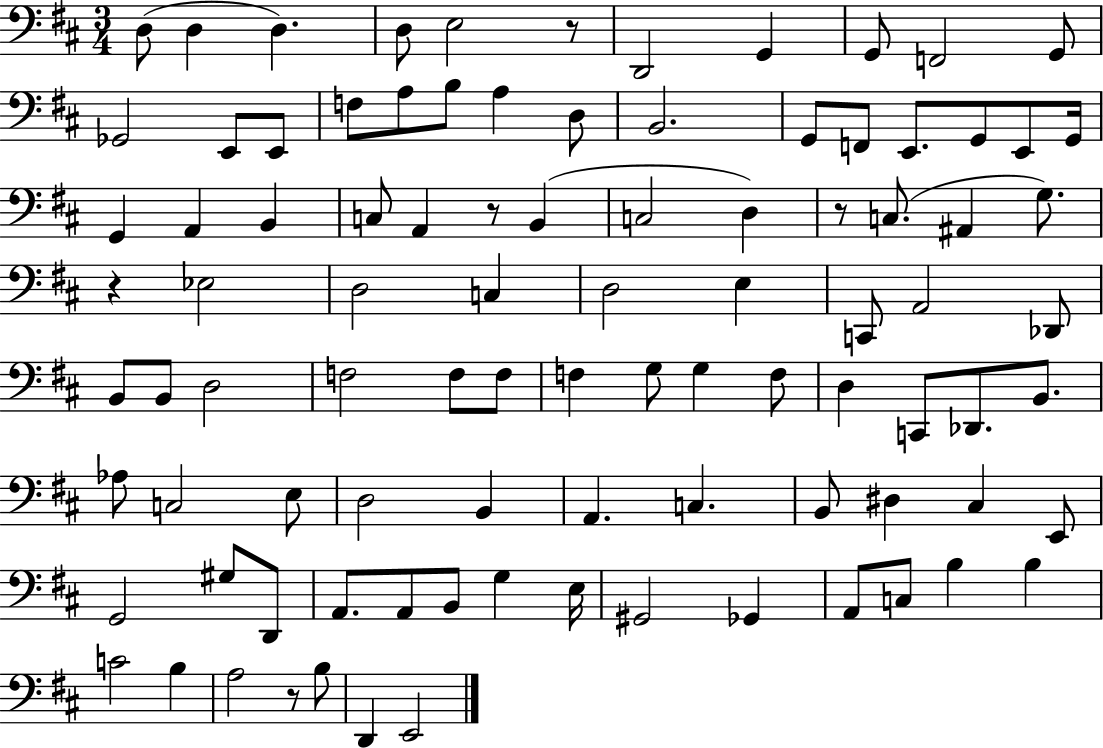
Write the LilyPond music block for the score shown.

{
  \clef bass
  \numericTimeSignature
  \time 3/4
  \key d \major
  d8( d4 d4.) | d8 e2 r8 | d,2 g,4 | g,8 f,2 g,8 | \break ges,2 e,8 e,8 | f8 a8 b8 a4 d8 | b,2. | g,8 f,8 e,8. g,8 e,8 g,16 | \break g,4 a,4 b,4 | c8 a,4 r8 b,4( | c2 d4) | r8 c8.( ais,4 g8.) | \break r4 ees2 | d2 c4 | d2 e4 | c,8 a,2 des,8 | \break b,8 b,8 d2 | f2 f8 f8 | f4 g8 g4 f8 | d4 c,8 des,8. b,8. | \break aes8 c2 e8 | d2 b,4 | a,4. c4. | b,8 dis4 cis4 e,8 | \break g,2 gis8 d,8 | a,8. a,8 b,8 g4 e16 | gis,2 ges,4 | a,8 c8 b4 b4 | \break c'2 b4 | a2 r8 b8 | d,4 e,2 | \bar "|."
}